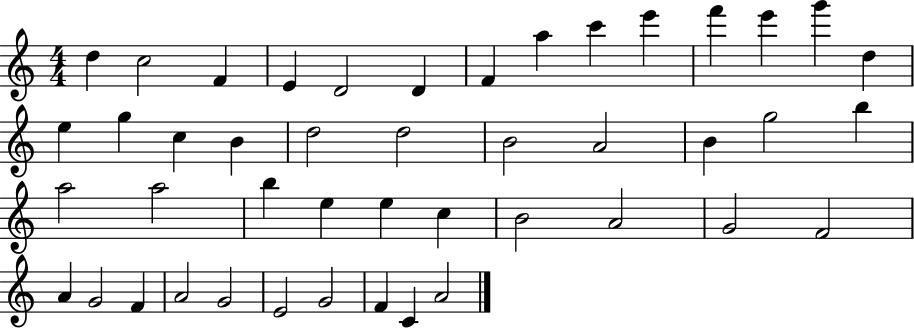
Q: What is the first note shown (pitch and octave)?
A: D5